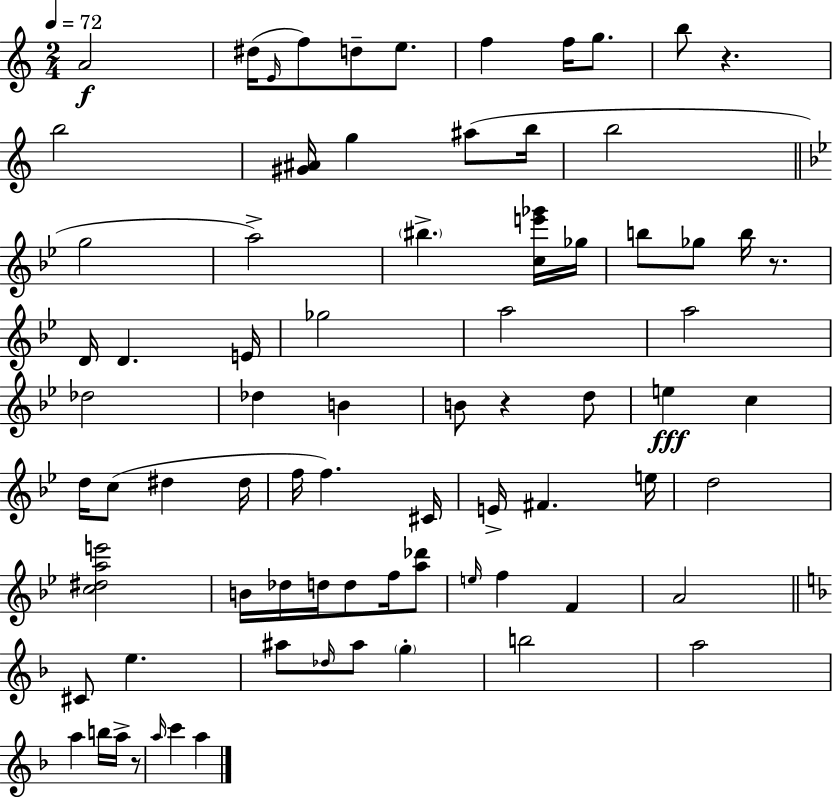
{
  \clef treble
  \numericTimeSignature
  \time 2/4
  \key c \major
  \tempo 4 = 72
  a'2\f | dis''16( \grace { e'16 } f''8) d''8-- e''8. | f''4 f''16 g''8. | b''8 r4. | \break b''2 | <gis' ais'>16 g''4 ais''8( b''16 | b''2 | \bar "||" \break \key g \minor g''2 | a''2->) | \parenthesize bis''4.-> <c'' e''' ges'''>16 ges''16 | b''8 ges''8 b''16 r8. | \break d'16 d'4. e'16 | ges''2 | a''2 | a''2 | \break des''2 | des''4 b'4 | b'8 r4 d''8 | e''4\fff c''4 | \break d''16 c''8( dis''4 dis''16 | f''16 f''4.) cis'16 | e'16-> fis'4. e''16 | d''2 | \break <c'' dis'' a'' e'''>2 | b'16 des''16 d''16 d''8 f''16 <a'' des'''>8 | \grace { e''16 } f''4 f'4 | a'2 | \break \bar "||" \break \key f \major cis'8 e''4. | ais''8 \grace { des''16 } ais''8 \parenthesize g''4-. | b''2 | a''2 | \break a''4 b''16 a''16-> r8 | \grace { a''16 } c'''4 a''4 | \bar "|."
}